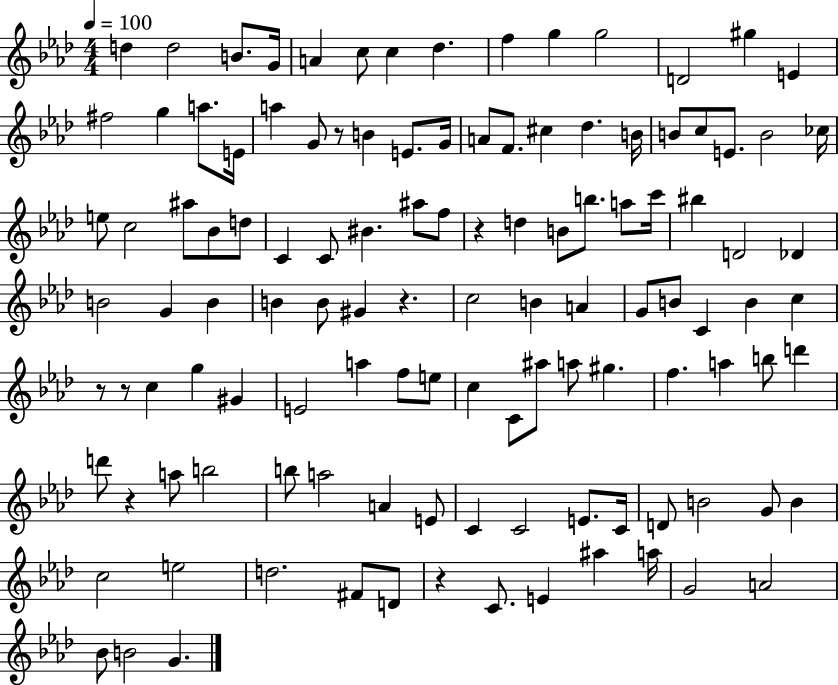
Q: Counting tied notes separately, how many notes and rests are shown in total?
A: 117